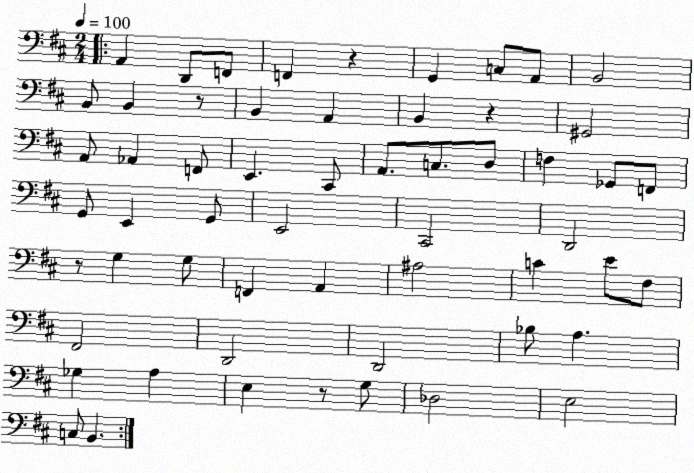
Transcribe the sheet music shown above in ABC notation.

X:1
T:
M:2/4
L:1/8
Q:1/4=100
K:D clef=bass
|: A,,2 D,, =F,, | =F,,2 z2 | G,,2 =C, A,, | B,,4 |
B,, B,,2 z | B,,2 A,,2 | B,,2 z2 | ^G,,4 |
A,, _A,,2 =F,, | E,,3 C,, | A,,3/2 =C,3/2 D, | =F,2 _G,, =F,, |
G,, E,,2 G,, | E,,4 | C,,4 | D,,4 |
z G,2 G, | =F,,2 A,,2 | ^A,4 | =C2 E F, |
F,,4 | D,,4 | D,,4 | _B, A,3 |
_G,2 A,2 | E,2 z G, | _D,4 | E,4 |
=C, B,,3 :|